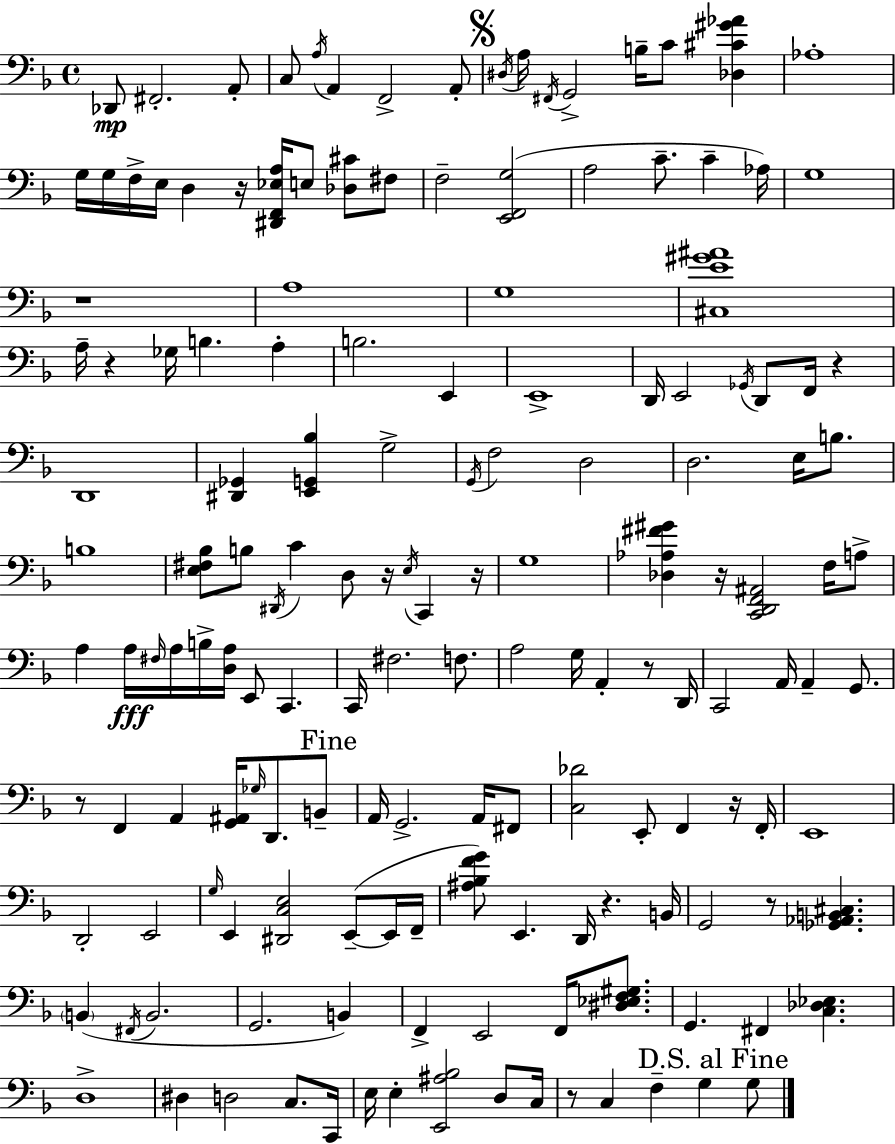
Db2/e F#2/h. A2/e C3/e {A3/s} A2/q F2/h A2/e {D#3/s} A3/s {F#2/s} G2/h B3/s C4/e [Db3,C#4,G#4,Ab4]/q Ab3/w G3/s G3/s F3/s E3/s D3/q R/s [D#2,F2,Eb3,A3]/s E3/e [Db3,C#4]/e F#3/e F3/h [E2,F2,G3]/h A3/h C4/e. C4/q Ab3/s G3/w R/w A3/w G3/w [C#3,E4,G#4,A#4]/w A3/s R/q Gb3/s B3/q. A3/q B3/h. E2/q E2/w D2/s E2/h {Gb2/s} D2/e F2/s R/q D2/w [D#2,Gb2]/q [E2,G2,Bb3]/q G3/h {G2/s} F3/h D3/h D3/h. E3/s B3/e. B3/w [E3,F#3,Bb3]/e B3/e {D#2/s} C4/q D3/e R/s {E3/s} C2/q R/s G3/w [Db3,Ab3,F#4,G#4]/q R/s [C2,D2,F2,A#2]/h F3/s A3/e A3/q A3/s {F#3/s} A3/s B3/s [D3,A3]/s E2/e C2/q. C2/s F#3/h. F3/e. A3/h G3/s A2/q R/e D2/s C2/h A2/s A2/q G2/e. R/e F2/q A2/q [G2,A#2]/s {Gb3/s} D2/e. B2/e A2/s G2/h. A2/s F#2/e [C3,Db4]/h E2/e F2/q R/s F2/s E2/w D2/h E2/h {G3/s} E2/q [D#2,C3,E3]/h E2/e E2/s F2/s [A#3,Bb3,F4,G4]/e E2/q. D2/s R/q. B2/s G2/h R/e [Gb2,Ab2,B2,C#3]/q. B2/q {F#2/s} B2/h. G2/h. B2/q F2/q E2/h F2/s [D#3,Eb3,F3,G#3]/e. G2/q. F#2/q [C3,Db3,Eb3]/q. D3/w D#3/q D3/h C3/e. C2/s E3/s E3/q [E2,A#3,Bb3]/h D3/e C3/s R/e C3/q F3/q G3/q G3/e